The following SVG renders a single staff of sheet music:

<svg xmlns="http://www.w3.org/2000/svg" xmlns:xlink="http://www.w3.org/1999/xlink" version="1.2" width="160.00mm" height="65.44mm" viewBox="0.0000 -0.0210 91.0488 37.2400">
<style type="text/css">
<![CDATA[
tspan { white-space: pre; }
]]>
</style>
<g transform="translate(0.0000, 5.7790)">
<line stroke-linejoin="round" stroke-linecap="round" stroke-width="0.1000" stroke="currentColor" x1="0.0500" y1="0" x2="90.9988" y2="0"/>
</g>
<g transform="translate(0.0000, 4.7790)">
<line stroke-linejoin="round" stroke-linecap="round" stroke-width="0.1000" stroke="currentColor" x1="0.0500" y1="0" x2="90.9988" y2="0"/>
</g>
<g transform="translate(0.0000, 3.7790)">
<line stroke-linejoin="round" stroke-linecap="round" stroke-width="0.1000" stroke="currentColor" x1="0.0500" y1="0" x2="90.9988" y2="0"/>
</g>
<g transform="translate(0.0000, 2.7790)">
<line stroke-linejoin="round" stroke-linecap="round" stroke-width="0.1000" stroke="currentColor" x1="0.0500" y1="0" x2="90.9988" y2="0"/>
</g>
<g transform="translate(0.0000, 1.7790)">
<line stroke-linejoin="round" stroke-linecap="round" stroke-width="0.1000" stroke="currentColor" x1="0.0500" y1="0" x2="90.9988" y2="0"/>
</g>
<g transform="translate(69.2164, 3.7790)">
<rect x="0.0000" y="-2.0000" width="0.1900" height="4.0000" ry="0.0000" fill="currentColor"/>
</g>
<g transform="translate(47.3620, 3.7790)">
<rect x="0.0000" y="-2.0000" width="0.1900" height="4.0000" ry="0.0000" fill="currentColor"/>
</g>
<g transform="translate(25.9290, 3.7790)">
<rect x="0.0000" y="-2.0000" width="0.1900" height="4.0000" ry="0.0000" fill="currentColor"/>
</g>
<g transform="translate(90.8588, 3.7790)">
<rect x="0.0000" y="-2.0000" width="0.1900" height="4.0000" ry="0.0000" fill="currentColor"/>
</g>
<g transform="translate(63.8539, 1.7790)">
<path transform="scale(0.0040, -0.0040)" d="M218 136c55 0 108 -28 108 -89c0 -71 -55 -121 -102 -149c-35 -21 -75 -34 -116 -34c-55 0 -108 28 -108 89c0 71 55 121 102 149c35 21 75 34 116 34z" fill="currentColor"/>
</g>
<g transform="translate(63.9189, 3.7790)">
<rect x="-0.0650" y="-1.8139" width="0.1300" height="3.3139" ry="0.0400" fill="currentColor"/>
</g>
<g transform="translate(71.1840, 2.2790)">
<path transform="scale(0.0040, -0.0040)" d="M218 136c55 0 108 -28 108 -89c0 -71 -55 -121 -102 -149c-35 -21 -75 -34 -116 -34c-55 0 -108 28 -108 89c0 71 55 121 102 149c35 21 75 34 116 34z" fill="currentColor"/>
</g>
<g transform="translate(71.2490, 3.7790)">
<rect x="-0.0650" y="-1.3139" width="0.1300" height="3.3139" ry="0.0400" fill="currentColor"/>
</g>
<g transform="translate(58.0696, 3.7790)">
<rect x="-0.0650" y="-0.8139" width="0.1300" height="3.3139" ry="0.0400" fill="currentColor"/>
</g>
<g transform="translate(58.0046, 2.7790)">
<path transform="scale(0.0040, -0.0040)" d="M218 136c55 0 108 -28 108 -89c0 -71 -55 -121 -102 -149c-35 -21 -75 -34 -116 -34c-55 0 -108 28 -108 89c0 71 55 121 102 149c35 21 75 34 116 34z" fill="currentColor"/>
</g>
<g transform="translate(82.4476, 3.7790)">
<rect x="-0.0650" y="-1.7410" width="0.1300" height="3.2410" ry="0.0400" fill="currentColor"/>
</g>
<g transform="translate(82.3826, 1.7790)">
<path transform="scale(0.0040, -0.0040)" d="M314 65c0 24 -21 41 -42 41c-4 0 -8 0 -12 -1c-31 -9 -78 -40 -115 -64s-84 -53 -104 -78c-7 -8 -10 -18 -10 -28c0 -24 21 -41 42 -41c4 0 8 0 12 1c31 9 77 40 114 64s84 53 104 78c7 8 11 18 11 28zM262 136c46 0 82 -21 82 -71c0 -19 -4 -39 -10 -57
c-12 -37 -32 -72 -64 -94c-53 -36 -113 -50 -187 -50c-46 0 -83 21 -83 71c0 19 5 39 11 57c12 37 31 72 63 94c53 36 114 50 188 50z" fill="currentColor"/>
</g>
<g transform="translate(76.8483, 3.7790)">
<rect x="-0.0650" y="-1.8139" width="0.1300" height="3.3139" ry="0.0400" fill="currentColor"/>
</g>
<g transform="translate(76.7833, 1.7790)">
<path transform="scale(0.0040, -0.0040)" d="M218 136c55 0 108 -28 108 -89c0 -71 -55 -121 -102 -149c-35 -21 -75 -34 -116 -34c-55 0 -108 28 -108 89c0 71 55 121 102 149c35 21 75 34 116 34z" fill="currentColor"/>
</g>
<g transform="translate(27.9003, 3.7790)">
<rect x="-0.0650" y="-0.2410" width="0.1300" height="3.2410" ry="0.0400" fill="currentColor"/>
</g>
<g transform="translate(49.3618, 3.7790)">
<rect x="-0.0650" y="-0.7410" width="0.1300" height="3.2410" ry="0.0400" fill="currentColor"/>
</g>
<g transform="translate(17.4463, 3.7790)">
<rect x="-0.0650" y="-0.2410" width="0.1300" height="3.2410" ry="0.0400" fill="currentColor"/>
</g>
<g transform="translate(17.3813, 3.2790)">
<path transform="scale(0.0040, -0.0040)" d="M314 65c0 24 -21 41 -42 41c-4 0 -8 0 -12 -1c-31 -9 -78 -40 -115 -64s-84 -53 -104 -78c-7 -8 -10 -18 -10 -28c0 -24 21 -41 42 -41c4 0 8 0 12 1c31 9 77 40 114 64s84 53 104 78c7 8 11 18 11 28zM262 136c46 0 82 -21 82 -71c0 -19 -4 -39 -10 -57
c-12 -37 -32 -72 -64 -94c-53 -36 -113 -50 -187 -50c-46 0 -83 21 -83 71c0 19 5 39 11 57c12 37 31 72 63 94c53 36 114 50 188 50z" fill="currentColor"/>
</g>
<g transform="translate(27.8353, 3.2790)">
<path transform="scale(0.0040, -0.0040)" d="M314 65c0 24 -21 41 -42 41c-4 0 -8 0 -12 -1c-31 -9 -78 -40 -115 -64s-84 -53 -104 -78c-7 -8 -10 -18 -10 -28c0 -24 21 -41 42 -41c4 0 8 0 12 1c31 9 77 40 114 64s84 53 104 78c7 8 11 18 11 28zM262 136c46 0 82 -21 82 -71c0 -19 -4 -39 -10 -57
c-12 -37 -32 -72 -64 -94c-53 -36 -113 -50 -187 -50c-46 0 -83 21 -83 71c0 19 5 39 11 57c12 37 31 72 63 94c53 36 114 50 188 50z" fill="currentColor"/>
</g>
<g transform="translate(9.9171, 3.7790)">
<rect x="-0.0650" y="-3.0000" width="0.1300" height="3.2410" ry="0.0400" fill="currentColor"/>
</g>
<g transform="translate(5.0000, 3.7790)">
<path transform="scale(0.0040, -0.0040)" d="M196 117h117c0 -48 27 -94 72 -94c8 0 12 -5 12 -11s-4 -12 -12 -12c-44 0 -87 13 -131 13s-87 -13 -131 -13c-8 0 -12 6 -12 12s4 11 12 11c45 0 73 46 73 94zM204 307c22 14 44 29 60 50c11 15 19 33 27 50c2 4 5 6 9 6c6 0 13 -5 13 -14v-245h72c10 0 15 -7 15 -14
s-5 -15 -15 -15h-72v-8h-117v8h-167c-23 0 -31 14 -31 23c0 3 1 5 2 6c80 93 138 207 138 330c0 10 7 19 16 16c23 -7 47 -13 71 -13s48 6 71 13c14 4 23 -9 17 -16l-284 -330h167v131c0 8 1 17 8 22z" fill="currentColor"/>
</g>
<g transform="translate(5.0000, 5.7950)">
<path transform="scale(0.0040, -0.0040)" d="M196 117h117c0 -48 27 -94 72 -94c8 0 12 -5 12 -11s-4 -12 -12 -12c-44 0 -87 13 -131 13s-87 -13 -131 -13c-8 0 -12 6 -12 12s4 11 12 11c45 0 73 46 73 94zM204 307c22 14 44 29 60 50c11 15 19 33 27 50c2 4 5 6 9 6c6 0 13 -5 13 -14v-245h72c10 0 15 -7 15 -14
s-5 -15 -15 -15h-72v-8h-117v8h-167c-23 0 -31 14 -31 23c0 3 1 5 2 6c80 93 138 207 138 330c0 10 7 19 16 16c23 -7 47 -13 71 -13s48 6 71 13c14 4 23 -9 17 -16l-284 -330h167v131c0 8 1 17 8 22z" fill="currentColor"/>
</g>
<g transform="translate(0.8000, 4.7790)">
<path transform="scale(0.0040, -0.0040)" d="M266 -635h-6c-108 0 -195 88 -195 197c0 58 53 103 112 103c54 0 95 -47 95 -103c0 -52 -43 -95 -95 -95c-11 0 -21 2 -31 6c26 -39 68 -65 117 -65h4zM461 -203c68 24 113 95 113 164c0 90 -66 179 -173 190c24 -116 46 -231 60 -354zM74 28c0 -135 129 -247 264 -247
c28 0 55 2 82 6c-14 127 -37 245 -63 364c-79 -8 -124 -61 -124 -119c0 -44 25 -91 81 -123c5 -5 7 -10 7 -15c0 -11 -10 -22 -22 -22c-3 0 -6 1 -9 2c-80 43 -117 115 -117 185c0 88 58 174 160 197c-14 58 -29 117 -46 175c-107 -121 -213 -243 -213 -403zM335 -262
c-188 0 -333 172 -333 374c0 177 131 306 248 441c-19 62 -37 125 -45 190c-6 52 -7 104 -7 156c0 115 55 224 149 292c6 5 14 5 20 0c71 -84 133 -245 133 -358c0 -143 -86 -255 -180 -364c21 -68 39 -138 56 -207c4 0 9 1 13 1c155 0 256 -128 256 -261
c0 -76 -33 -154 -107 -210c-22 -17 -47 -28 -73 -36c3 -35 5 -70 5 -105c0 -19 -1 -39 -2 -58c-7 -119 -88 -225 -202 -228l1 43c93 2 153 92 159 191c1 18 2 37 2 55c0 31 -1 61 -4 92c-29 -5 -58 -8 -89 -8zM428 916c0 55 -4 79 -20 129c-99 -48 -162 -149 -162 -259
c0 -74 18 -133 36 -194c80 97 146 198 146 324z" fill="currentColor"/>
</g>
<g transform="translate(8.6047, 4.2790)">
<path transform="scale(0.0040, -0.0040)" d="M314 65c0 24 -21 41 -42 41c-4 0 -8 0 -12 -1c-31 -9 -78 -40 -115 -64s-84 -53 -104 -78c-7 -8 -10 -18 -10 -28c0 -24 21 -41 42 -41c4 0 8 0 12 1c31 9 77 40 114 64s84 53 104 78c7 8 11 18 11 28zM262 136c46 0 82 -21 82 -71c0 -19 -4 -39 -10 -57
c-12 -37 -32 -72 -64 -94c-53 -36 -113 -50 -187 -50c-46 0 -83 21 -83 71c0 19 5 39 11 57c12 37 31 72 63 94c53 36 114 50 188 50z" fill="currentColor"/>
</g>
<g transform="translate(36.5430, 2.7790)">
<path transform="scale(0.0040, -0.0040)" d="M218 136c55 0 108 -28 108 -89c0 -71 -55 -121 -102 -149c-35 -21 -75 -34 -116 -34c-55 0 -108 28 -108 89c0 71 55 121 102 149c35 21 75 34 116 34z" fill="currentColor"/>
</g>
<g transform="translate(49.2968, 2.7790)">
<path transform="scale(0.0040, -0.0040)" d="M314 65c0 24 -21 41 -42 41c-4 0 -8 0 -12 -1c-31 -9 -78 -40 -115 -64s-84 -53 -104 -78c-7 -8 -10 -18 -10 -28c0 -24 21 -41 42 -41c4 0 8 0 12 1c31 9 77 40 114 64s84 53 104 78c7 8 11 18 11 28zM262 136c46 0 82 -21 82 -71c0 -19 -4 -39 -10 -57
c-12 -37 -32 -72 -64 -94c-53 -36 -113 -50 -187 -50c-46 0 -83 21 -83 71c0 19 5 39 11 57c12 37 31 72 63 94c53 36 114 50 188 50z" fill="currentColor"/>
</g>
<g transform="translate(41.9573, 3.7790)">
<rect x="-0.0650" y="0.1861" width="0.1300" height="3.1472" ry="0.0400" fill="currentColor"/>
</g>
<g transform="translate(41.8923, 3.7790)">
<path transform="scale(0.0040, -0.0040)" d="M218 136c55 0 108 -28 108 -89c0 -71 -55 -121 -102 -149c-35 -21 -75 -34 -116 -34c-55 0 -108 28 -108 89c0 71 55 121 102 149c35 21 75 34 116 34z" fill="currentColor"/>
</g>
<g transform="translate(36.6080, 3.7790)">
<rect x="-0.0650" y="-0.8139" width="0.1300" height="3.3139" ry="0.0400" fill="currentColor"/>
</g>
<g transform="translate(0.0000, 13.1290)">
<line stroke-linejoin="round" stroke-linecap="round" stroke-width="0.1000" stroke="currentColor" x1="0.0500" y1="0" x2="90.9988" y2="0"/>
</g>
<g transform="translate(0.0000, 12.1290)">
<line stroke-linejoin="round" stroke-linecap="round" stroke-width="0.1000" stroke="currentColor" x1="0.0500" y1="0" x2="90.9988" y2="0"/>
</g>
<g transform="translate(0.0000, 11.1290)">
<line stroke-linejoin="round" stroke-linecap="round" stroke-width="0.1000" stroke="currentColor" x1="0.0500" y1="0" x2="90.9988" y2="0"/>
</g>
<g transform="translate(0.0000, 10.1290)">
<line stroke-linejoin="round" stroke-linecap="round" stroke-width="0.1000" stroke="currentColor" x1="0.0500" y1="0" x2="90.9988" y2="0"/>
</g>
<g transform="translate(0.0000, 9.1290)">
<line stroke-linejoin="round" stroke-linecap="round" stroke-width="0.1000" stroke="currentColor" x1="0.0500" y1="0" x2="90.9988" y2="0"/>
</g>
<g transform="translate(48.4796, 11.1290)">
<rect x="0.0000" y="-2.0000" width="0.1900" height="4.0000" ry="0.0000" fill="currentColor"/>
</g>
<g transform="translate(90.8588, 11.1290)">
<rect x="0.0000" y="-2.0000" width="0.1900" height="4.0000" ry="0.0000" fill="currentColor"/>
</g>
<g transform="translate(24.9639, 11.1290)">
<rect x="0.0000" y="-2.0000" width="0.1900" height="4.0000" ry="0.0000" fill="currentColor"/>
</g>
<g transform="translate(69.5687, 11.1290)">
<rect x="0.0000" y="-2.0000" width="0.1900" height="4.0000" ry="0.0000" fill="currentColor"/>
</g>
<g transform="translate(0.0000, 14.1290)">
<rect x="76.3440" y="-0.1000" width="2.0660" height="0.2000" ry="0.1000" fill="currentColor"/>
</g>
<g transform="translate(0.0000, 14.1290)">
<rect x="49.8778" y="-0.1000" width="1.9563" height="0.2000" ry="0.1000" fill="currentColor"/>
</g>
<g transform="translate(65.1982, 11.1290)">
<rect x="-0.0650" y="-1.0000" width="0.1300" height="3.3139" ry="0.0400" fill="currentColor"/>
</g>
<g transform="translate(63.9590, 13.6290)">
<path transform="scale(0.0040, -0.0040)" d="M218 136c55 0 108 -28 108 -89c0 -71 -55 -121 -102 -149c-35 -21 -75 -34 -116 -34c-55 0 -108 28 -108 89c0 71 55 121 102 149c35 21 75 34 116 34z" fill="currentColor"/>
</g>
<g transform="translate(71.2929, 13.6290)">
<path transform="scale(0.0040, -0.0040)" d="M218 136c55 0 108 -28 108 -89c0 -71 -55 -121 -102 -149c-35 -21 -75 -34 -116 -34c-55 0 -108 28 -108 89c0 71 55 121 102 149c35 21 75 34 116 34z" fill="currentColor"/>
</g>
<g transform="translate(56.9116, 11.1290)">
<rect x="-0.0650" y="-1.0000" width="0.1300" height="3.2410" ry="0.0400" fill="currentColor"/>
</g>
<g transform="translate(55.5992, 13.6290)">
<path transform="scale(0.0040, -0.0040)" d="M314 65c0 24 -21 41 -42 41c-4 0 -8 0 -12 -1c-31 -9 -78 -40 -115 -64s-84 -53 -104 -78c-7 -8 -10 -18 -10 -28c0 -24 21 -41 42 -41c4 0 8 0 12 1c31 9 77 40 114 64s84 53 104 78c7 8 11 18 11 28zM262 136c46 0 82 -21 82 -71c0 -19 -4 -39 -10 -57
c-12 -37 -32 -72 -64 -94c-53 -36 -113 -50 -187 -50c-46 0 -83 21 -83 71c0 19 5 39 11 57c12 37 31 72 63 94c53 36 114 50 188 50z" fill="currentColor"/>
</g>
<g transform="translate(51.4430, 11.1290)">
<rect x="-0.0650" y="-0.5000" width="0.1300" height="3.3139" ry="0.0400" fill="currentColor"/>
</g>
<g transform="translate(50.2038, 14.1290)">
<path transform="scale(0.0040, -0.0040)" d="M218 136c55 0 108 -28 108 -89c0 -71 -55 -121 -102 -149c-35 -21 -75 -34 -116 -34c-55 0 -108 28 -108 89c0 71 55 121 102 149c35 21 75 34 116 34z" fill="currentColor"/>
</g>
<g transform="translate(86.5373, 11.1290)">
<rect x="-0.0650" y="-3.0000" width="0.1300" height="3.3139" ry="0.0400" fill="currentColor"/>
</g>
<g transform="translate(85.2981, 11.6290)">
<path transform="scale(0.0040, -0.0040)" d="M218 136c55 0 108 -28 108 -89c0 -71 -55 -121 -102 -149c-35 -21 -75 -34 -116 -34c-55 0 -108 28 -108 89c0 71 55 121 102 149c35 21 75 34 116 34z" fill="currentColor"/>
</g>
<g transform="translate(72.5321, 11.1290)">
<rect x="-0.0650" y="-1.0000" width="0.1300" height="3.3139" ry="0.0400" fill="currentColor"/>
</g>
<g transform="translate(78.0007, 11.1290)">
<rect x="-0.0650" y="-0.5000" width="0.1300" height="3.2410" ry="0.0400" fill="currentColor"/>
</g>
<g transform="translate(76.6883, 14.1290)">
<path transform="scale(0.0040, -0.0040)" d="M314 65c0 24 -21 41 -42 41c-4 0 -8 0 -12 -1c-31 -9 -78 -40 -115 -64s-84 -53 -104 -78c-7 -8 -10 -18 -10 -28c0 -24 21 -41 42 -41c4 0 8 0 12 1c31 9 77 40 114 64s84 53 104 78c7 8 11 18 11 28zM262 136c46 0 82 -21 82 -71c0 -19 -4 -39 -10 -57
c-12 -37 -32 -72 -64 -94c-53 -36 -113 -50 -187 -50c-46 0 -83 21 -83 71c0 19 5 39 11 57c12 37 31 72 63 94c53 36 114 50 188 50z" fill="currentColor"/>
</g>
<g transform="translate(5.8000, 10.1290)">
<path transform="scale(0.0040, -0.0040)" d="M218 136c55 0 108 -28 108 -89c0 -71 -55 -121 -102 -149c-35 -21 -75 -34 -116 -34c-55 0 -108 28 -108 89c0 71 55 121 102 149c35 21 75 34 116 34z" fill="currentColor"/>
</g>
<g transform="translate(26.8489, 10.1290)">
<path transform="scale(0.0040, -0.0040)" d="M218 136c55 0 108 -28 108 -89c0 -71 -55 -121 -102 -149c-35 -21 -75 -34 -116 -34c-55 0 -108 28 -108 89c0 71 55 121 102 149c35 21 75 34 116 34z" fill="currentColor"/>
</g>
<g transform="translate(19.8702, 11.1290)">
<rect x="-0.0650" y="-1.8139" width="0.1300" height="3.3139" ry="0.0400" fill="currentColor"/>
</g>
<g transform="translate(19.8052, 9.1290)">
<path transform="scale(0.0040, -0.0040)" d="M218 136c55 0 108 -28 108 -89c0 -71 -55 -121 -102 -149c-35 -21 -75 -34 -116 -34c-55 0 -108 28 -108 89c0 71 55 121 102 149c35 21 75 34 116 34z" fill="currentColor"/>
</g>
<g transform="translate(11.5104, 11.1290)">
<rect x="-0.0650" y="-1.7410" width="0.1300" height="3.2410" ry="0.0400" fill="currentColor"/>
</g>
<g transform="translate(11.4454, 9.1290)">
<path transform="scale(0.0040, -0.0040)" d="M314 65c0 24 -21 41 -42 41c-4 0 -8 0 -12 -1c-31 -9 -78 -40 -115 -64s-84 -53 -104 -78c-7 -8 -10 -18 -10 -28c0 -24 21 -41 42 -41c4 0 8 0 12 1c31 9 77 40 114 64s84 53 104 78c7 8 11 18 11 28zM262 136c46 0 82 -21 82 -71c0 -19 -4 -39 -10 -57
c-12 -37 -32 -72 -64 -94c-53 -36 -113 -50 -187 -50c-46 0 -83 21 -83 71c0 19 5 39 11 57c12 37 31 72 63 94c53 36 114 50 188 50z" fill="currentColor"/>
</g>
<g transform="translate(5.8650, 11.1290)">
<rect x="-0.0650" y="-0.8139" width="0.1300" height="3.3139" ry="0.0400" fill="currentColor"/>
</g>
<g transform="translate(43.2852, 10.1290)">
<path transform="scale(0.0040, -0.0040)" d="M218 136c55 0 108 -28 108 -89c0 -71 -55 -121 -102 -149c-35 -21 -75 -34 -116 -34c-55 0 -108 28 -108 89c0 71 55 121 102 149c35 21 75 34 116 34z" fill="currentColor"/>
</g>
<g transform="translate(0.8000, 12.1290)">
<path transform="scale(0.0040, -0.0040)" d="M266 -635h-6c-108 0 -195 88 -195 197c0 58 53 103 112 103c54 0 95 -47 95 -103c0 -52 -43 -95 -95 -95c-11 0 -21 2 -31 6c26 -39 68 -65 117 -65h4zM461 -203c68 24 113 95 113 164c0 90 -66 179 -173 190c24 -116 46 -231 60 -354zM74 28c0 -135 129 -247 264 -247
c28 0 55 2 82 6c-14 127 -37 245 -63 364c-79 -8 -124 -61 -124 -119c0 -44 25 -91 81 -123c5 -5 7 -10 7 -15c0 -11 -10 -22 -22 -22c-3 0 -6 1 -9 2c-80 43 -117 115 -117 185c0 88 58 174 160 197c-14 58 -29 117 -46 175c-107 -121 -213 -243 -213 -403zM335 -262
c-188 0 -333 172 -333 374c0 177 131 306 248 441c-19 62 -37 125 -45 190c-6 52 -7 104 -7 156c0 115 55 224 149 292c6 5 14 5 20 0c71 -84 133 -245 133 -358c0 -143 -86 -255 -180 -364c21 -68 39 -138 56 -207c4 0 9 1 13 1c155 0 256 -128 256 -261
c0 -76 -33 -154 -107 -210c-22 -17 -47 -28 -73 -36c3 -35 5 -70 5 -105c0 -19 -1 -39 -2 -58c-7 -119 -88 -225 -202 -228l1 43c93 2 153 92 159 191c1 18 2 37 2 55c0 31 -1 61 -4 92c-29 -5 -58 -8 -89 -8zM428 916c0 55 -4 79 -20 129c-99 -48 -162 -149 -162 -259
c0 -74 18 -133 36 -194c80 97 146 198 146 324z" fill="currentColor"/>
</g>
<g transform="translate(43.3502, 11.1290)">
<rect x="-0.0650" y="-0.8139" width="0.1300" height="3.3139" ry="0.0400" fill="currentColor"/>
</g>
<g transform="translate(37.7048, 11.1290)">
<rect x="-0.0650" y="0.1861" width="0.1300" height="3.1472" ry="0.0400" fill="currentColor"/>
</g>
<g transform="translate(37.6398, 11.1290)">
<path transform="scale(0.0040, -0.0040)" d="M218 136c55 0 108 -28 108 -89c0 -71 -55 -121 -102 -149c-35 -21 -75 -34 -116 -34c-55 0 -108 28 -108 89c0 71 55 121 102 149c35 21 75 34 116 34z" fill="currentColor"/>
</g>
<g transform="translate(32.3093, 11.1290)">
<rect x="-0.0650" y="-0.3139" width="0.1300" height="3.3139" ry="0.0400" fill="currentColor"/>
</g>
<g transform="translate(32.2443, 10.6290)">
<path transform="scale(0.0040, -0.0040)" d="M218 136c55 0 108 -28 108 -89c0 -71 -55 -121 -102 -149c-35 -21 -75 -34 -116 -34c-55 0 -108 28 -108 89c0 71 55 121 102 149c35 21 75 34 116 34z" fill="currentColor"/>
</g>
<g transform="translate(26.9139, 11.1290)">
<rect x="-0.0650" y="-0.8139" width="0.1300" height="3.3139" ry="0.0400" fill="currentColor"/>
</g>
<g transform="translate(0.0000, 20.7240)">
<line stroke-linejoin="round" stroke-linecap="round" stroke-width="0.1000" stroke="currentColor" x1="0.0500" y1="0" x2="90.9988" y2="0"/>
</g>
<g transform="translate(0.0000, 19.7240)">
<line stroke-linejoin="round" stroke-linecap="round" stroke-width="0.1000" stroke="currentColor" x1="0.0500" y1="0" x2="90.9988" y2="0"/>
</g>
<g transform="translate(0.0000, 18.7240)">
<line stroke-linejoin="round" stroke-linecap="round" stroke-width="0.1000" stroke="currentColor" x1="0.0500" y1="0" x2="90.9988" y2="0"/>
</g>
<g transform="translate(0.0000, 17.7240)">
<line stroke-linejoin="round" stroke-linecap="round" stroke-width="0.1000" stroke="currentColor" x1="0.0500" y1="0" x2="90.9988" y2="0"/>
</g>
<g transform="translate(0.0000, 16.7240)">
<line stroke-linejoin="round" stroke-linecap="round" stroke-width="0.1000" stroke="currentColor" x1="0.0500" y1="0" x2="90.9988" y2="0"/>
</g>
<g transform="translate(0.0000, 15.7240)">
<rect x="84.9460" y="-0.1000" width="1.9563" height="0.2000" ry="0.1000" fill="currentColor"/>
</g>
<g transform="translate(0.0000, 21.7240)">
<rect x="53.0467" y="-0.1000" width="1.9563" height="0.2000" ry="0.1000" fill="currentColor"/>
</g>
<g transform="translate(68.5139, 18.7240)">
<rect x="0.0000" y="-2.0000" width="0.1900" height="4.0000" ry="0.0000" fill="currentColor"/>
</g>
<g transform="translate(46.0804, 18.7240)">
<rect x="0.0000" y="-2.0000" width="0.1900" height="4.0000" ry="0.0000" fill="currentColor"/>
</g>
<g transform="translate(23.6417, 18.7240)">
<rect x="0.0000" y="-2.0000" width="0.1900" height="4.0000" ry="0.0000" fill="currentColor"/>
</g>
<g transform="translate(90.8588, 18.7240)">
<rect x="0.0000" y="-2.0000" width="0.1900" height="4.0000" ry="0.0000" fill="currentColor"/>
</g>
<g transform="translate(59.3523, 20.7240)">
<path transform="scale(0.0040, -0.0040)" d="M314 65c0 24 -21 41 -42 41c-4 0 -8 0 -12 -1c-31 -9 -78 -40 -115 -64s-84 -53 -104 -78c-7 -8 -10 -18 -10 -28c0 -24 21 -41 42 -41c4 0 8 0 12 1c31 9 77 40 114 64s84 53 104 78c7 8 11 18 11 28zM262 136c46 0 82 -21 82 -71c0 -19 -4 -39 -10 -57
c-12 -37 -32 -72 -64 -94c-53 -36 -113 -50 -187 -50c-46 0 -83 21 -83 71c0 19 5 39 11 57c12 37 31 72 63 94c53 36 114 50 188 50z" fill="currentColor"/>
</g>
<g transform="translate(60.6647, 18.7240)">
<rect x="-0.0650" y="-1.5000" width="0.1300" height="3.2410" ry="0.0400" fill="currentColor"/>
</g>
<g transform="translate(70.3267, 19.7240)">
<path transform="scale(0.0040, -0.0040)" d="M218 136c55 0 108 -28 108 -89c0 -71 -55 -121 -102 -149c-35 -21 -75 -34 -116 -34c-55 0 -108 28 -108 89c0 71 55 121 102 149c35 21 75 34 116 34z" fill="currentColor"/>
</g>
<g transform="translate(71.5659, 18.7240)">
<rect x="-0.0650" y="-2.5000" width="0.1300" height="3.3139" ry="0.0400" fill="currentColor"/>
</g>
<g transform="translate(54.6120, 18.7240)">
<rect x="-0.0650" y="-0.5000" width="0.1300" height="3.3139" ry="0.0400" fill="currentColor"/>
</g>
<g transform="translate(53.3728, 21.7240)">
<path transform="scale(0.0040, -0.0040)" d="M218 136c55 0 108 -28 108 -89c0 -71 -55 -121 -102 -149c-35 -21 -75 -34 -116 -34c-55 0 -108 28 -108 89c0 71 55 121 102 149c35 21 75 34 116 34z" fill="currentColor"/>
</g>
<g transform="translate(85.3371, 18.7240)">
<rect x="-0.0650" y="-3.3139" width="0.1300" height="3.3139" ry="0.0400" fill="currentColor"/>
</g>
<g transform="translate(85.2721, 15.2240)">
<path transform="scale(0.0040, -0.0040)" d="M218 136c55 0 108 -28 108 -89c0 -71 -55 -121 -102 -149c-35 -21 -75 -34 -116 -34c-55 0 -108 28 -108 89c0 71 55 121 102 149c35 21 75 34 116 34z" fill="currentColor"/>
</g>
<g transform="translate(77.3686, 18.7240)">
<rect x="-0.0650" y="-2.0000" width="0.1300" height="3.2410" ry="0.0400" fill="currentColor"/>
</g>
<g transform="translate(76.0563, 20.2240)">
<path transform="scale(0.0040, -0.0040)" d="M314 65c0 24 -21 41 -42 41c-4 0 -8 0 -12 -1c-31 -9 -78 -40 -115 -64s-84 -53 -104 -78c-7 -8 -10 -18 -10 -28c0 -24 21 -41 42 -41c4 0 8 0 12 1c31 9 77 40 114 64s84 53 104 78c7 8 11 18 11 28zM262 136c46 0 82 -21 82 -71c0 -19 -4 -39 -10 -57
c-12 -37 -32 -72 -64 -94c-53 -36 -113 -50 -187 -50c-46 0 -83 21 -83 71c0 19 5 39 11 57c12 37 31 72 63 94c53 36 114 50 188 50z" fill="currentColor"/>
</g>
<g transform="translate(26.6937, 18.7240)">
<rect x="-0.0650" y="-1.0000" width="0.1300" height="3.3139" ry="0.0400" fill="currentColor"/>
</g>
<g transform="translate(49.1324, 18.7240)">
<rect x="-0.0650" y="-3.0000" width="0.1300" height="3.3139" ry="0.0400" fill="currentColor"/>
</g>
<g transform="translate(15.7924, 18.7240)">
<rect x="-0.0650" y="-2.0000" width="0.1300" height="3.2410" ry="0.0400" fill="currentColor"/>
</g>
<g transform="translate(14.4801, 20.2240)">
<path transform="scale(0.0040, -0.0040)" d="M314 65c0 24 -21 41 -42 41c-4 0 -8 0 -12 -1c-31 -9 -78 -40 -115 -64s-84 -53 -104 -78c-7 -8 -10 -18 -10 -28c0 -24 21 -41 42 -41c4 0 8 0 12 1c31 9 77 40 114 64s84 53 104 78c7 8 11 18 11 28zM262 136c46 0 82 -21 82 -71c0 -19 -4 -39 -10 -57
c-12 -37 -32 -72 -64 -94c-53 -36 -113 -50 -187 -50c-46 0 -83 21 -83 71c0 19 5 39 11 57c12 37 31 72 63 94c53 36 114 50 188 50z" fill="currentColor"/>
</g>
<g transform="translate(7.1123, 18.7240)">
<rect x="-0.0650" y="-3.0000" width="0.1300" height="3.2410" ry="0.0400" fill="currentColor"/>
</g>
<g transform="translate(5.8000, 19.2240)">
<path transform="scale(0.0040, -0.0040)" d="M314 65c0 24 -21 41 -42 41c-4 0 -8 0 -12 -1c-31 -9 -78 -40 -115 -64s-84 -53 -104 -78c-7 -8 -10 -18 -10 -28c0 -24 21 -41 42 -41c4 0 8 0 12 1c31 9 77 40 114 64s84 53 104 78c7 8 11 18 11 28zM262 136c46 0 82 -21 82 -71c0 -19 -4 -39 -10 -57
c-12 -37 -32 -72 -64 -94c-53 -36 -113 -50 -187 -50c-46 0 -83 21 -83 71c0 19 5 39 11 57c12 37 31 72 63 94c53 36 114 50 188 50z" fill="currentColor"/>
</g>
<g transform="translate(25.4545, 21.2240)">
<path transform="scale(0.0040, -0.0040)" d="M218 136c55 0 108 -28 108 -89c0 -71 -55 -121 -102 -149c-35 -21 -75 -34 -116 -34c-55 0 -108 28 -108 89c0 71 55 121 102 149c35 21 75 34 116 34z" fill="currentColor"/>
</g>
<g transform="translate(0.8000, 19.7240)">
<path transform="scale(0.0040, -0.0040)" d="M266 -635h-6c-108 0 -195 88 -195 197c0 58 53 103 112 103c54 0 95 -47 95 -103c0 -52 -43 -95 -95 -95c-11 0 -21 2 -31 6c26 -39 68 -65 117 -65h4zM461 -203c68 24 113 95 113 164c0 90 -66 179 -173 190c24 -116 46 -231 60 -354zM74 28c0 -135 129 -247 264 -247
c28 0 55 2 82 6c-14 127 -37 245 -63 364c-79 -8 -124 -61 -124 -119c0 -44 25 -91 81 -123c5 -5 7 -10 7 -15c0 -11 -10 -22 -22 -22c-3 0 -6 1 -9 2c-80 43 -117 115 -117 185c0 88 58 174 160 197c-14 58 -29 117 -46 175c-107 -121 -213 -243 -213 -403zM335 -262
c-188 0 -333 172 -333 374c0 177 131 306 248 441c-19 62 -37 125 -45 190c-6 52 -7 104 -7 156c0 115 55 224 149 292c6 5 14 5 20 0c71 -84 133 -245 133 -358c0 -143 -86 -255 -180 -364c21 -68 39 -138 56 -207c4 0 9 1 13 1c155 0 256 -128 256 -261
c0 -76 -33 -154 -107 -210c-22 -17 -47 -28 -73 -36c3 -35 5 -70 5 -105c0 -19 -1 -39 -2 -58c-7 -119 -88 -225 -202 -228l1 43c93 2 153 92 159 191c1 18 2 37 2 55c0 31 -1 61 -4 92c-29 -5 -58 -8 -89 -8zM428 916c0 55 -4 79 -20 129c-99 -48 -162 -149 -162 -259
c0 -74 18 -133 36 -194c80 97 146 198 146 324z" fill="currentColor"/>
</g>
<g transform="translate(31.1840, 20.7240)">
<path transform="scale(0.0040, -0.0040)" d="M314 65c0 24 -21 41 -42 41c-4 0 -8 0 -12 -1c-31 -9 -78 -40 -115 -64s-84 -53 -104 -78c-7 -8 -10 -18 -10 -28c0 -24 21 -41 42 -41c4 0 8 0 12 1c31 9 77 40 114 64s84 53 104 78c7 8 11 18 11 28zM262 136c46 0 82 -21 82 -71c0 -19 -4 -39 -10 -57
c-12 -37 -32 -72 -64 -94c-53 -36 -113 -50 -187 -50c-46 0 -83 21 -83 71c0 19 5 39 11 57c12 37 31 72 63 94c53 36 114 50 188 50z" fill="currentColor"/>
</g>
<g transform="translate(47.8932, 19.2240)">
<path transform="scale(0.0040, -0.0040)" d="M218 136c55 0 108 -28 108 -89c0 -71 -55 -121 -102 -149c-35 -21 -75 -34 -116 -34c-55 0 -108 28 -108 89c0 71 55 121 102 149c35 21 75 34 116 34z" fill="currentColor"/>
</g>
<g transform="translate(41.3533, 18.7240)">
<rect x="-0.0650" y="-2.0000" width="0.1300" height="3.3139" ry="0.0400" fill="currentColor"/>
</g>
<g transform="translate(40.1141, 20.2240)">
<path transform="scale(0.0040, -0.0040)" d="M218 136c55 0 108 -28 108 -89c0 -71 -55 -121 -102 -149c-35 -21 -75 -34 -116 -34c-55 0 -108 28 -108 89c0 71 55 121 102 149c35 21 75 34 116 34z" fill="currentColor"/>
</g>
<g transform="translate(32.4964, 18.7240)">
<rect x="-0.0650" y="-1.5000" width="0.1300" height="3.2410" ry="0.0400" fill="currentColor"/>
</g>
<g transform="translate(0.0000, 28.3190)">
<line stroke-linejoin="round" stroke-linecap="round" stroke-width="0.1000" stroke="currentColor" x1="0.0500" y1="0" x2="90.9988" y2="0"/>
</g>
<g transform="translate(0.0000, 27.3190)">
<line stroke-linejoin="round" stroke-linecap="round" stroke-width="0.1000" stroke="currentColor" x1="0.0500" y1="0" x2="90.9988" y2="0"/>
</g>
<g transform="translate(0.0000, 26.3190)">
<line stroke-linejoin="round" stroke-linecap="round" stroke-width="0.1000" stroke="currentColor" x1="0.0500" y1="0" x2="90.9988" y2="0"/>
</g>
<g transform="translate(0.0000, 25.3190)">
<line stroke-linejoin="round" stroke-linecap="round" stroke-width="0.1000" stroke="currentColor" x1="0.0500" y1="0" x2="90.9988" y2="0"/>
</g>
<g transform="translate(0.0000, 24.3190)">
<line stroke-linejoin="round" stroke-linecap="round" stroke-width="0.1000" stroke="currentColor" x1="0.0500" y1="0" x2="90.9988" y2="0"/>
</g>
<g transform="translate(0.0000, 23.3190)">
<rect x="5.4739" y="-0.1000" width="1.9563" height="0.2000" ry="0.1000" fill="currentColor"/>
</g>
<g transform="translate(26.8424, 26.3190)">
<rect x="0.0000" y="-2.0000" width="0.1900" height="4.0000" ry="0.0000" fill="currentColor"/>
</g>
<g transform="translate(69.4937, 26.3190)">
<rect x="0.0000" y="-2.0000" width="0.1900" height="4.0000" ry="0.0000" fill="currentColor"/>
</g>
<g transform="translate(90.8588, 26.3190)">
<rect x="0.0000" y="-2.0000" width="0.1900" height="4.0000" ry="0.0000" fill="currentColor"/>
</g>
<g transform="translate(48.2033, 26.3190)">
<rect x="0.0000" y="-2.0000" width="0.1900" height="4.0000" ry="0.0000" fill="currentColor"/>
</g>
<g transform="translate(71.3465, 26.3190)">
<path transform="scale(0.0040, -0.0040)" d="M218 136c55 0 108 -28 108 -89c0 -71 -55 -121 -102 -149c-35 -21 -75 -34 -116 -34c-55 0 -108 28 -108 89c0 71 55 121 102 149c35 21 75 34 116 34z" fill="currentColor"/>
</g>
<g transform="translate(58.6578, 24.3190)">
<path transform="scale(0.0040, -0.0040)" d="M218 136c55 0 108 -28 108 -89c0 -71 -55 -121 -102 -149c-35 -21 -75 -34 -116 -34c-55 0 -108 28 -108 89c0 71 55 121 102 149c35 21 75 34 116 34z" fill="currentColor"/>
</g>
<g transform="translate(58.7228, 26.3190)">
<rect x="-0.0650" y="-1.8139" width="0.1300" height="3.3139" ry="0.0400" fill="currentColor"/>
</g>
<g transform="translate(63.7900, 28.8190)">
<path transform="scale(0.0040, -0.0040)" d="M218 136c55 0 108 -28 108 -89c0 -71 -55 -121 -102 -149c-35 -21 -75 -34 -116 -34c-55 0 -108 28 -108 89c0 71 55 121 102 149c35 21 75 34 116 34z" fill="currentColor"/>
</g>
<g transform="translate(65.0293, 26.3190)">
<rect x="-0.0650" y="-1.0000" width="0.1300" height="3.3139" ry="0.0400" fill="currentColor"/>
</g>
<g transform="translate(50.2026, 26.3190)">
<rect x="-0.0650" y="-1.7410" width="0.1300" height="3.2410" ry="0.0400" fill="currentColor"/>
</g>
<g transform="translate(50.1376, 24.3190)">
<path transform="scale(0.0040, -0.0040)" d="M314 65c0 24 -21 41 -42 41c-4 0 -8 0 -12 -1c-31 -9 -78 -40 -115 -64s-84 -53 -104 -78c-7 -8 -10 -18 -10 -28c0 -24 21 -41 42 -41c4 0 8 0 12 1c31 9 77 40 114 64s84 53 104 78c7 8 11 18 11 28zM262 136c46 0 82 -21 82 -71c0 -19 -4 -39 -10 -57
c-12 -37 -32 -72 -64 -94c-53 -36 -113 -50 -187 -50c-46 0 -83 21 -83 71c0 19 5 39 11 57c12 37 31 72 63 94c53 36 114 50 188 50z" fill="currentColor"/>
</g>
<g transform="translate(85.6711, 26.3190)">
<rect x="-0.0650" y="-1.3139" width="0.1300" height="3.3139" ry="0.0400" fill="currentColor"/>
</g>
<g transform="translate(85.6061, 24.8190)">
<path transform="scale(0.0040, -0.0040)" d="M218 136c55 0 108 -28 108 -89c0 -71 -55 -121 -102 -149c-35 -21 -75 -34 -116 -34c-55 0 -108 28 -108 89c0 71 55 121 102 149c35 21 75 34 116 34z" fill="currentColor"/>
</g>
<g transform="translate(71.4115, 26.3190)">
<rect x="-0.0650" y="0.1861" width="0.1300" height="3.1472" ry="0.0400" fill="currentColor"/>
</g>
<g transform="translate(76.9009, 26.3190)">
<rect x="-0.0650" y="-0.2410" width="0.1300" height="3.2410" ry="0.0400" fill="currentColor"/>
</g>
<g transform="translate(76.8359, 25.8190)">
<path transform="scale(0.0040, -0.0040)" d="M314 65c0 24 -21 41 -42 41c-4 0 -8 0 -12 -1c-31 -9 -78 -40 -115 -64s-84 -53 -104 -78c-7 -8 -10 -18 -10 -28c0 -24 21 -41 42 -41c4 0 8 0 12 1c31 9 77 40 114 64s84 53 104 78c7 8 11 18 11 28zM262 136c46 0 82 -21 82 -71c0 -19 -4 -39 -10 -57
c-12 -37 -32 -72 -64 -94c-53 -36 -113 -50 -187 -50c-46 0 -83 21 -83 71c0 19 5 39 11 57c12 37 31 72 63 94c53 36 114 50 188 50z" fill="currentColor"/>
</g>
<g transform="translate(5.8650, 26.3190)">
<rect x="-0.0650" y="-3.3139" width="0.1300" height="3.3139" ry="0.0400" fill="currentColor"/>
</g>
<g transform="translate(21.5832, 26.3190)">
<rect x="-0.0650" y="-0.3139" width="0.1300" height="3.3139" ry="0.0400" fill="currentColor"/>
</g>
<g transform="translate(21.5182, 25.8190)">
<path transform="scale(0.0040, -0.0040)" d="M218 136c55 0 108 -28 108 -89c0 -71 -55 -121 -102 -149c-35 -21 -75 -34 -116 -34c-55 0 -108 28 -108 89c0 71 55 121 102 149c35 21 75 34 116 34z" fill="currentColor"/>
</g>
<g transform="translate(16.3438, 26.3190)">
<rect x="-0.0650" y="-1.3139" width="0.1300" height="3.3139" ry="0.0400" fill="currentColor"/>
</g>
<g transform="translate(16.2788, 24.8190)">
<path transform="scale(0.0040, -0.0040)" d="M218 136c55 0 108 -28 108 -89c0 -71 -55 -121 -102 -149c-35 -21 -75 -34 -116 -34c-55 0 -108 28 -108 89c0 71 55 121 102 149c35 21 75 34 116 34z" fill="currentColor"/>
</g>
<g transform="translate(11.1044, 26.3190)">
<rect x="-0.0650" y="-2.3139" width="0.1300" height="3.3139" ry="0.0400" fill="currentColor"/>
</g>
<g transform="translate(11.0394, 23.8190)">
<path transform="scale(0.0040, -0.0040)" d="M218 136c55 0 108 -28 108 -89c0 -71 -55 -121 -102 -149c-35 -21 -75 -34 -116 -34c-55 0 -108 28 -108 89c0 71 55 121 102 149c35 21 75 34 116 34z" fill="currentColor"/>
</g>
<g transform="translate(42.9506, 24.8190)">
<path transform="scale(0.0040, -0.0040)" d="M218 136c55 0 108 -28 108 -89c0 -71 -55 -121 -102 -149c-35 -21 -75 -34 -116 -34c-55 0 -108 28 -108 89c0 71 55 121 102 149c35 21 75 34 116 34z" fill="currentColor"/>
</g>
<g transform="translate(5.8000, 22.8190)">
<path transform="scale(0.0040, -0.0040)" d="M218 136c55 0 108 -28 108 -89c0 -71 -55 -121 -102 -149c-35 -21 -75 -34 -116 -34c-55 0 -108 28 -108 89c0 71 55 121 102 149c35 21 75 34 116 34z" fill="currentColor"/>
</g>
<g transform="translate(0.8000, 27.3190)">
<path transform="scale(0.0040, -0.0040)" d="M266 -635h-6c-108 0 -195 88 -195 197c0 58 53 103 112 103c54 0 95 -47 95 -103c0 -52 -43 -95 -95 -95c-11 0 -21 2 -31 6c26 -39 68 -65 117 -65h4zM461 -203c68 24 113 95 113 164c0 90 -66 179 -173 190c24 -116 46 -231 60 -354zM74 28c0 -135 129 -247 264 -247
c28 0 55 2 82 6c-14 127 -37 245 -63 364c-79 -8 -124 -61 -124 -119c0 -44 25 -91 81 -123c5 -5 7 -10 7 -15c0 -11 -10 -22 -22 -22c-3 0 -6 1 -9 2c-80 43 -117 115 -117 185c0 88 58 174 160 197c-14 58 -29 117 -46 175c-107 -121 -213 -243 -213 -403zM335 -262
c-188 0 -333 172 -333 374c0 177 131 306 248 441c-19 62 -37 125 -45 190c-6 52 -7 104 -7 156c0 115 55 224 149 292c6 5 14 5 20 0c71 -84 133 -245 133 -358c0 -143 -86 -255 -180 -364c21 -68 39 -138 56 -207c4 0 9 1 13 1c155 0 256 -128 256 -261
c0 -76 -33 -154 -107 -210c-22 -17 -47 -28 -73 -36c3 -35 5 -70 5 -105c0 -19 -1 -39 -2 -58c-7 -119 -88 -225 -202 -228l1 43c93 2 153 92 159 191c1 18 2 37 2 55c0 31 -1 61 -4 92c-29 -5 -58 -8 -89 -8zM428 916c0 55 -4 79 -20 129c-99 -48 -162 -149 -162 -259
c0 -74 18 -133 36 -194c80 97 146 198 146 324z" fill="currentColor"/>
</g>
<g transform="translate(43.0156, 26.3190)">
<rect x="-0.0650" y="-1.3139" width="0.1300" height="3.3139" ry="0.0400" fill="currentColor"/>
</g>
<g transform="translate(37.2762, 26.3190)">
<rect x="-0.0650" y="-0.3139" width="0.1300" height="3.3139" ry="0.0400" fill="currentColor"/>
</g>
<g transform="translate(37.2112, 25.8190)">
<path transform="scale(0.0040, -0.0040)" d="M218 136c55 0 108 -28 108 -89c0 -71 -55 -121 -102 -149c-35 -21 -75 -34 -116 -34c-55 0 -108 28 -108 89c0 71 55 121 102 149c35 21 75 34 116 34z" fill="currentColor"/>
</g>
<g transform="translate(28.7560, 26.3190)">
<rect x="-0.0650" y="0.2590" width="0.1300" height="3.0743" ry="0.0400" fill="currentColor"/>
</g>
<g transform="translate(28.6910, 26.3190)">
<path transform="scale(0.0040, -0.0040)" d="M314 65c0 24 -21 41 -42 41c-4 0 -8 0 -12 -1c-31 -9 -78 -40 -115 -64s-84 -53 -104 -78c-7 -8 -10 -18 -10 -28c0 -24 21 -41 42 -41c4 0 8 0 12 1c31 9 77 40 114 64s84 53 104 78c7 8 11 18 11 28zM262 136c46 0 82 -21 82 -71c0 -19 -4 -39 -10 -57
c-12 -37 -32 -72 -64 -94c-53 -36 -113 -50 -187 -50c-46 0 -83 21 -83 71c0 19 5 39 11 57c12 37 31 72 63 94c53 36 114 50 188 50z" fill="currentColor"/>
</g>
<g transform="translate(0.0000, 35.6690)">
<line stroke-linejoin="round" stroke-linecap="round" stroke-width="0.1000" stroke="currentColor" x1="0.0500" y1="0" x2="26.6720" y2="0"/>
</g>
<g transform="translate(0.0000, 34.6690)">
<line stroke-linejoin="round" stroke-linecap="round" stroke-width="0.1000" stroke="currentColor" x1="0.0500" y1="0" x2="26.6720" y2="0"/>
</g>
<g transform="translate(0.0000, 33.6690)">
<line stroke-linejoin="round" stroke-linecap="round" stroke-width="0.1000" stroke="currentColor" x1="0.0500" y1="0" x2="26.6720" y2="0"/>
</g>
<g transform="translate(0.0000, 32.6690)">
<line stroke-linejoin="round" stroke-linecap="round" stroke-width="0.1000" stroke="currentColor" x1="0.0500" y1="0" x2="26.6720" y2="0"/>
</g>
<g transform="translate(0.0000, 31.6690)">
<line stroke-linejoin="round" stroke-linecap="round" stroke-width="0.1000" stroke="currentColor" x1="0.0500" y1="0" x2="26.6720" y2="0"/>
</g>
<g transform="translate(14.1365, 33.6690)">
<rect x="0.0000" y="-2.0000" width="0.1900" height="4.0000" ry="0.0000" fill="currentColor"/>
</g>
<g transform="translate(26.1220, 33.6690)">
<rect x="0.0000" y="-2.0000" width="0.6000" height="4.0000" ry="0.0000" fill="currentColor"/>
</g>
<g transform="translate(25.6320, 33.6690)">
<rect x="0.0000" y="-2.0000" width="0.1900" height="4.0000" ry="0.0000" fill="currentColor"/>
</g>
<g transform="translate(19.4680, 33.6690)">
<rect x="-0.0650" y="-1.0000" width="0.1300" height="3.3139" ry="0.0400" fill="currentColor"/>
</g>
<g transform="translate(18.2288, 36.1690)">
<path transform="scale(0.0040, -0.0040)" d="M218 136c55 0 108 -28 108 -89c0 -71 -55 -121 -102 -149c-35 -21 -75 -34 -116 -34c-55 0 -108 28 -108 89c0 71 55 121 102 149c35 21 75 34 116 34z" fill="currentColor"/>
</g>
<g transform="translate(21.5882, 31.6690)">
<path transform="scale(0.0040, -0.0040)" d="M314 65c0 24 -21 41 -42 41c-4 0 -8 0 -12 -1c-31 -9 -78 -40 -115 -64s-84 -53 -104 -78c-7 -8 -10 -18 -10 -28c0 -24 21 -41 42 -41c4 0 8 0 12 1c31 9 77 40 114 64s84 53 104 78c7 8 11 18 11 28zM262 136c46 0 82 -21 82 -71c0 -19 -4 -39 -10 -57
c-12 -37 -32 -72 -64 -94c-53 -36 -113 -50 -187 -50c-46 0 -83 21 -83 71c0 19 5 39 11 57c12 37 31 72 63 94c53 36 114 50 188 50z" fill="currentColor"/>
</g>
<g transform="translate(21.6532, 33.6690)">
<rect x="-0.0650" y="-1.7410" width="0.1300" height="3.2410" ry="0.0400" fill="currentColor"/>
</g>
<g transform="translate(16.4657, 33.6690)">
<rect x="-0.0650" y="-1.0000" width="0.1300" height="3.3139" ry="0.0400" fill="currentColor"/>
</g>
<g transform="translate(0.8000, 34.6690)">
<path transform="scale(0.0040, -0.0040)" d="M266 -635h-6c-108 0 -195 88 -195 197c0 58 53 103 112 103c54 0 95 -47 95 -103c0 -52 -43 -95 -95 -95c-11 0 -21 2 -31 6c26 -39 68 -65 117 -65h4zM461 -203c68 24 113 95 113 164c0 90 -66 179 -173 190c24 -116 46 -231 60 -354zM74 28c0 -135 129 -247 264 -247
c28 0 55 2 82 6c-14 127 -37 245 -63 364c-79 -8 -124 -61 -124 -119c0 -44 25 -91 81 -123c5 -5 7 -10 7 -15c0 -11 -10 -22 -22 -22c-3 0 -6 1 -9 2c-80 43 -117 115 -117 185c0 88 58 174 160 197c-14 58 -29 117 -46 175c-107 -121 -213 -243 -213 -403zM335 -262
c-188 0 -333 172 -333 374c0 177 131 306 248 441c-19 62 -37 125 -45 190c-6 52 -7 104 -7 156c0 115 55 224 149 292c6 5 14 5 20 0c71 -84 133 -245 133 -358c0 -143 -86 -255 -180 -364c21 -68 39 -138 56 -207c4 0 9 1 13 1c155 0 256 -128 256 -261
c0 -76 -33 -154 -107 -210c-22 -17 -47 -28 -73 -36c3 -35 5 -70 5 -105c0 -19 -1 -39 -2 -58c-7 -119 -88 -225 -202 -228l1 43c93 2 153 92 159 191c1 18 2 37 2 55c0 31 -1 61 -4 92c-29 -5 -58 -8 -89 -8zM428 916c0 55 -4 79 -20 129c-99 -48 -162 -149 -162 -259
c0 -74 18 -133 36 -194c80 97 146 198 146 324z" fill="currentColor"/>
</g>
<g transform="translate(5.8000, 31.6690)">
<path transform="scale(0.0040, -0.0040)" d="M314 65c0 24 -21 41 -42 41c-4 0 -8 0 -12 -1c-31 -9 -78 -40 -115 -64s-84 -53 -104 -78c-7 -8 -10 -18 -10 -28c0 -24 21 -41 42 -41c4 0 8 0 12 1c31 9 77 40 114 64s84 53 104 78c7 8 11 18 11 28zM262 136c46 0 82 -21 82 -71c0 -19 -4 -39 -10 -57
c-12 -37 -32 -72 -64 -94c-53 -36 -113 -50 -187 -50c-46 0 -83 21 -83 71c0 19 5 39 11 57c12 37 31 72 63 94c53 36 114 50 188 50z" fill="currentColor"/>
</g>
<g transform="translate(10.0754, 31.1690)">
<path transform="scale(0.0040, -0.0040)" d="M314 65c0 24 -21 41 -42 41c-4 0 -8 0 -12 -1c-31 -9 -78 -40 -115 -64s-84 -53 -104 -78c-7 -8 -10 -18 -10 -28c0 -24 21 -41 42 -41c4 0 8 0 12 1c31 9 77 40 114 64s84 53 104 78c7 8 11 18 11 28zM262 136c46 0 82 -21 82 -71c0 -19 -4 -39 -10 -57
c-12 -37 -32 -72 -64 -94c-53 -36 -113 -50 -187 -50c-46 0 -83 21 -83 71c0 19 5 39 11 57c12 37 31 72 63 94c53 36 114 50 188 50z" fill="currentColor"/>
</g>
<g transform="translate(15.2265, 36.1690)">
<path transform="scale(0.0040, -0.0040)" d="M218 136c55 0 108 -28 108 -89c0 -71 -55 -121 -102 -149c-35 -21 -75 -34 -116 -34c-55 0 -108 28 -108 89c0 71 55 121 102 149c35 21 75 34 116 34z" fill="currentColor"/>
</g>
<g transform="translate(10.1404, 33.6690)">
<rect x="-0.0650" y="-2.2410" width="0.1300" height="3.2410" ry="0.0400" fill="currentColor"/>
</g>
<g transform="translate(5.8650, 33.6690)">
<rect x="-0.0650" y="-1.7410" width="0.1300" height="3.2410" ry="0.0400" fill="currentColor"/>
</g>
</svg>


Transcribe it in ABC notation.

X:1
T:
M:4/4
L:1/8
K:C
A4 c4 | c4 d2 B2 | d4 d2 f2 | e2 f2 f4 |
d2 f4 f2 | d2 c2 B2 d2 | C2 D4 D2 | D2 C4 A2 |
A4 F4 | D2 E4 F2 | A2 C2 E4 | G2 F4 b2 |
b2 g2 e2 c2 | B4 c2 e2 | f4 f2 D2 | B2 c4 e2 |
f4 g4 | D2 D2 f4 |]